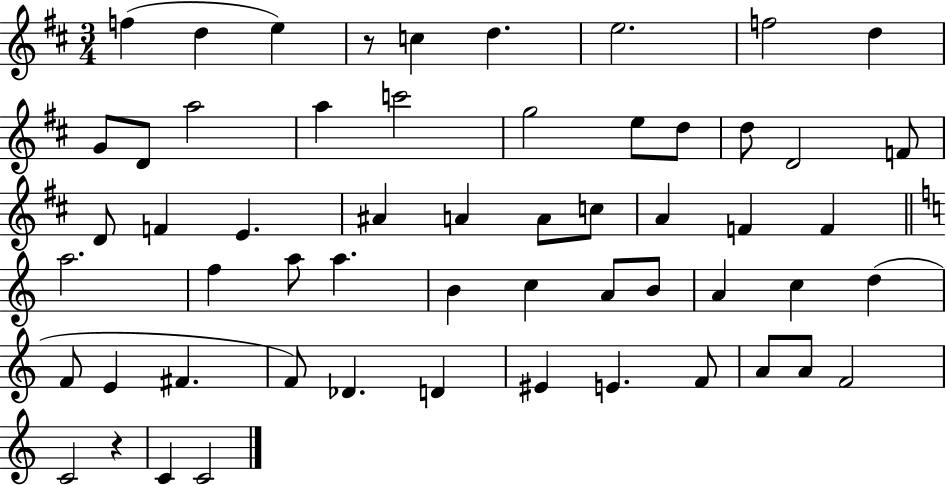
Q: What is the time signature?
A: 3/4